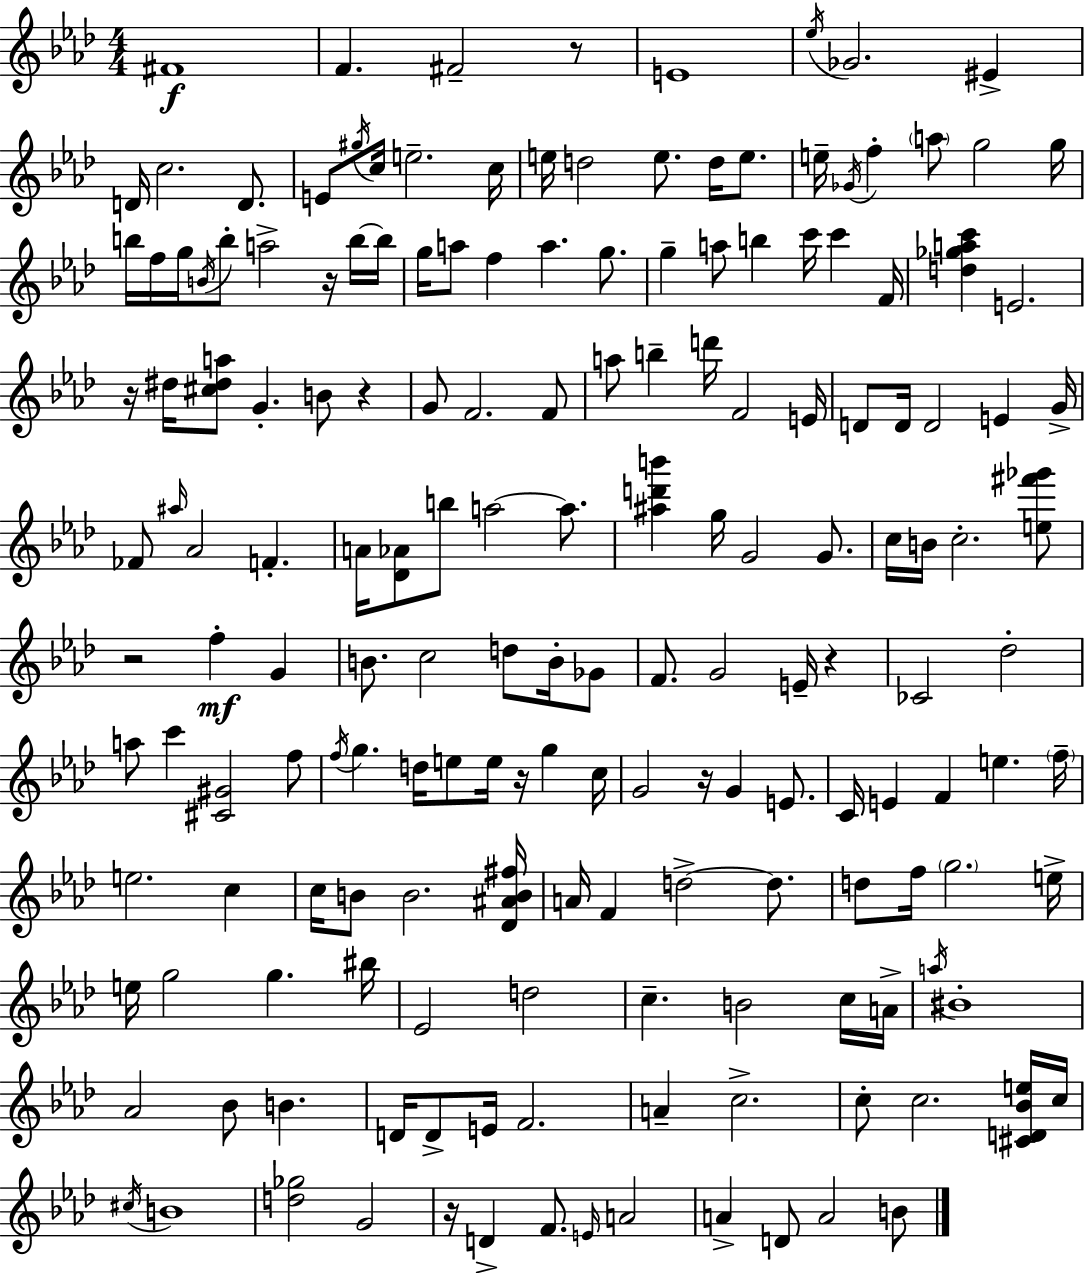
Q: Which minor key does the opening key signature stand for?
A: F minor